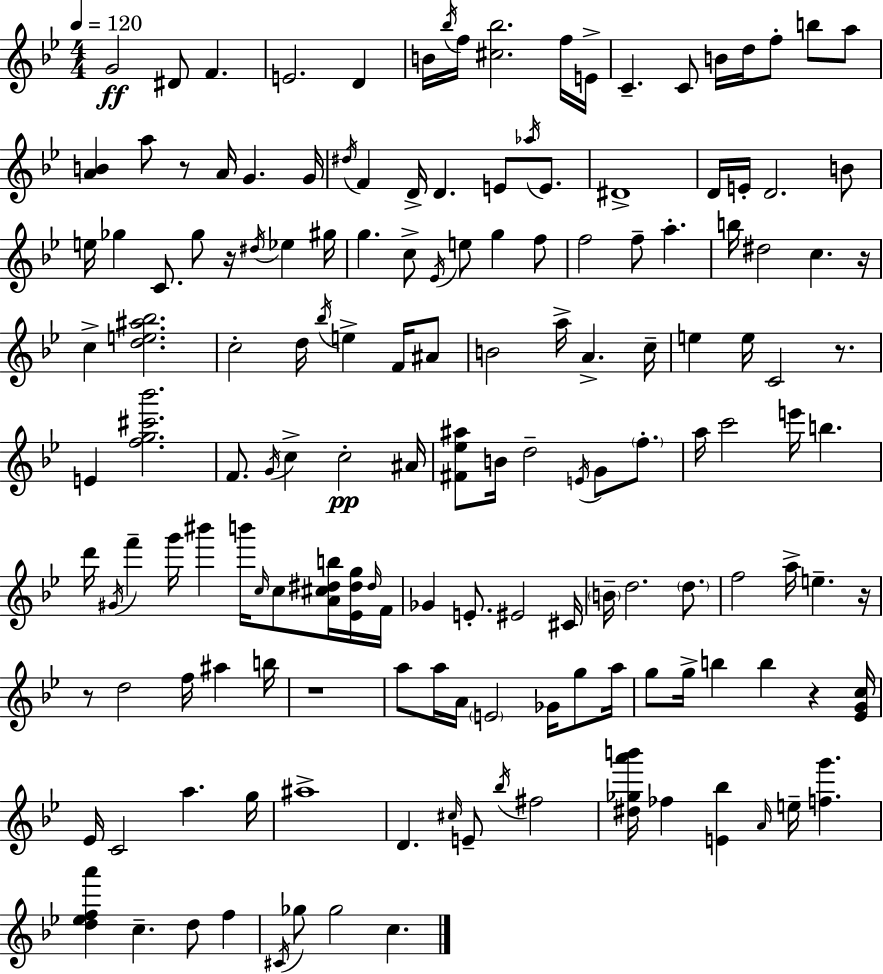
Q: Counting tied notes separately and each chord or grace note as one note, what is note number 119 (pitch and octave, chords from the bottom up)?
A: A5